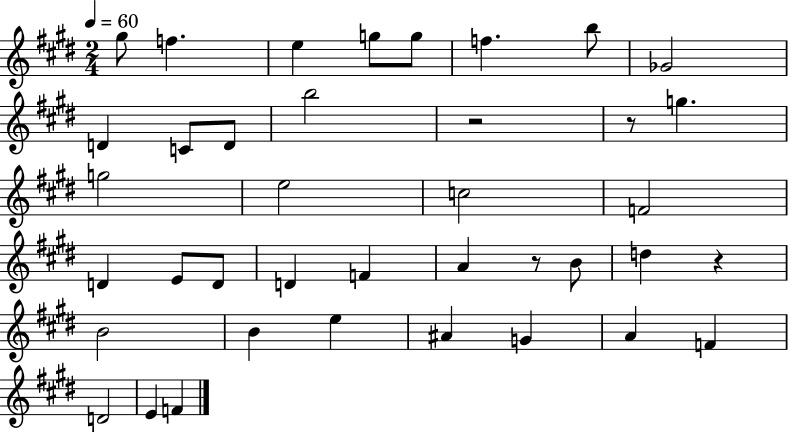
{
  \clef treble
  \numericTimeSignature
  \time 2/4
  \key e \major
  \tempo 4 = 60
  gis''8 f''4. | e''4 g''8 g''8 | f''4. b''8 | ges'2 | \break d'4 c'8 d'8 | b''2 | r2 | r8 g''4. | \break g''2 | e''2 | c''2 | f'2 | \break d'4 e'8 d'8 | d'4 f'4 | a'4 r8 b'8 | d''4 r4 | \break b'2 | b'4 e''4 | ais'4 g'4 | a'4 f'4 | \break d'2 | e'4 f'4 | \bar "|."
}